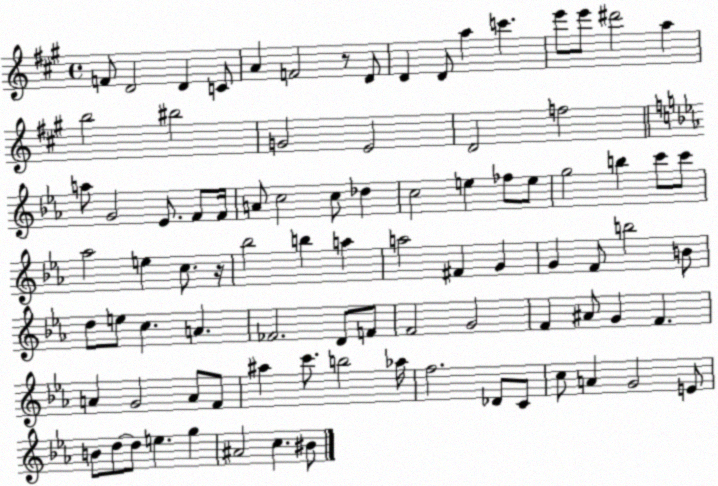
X:1
T:
M:C
L:1/8
K:A
=F D4 D2 =C | A2 =F4 z D | D2 D a2 =c'3 | e' e' ^d'4 a2 |
b4 ^b4 | =G4 E4 | D4 =f4 ||
K:Cm
=a G4 E3/2 F F/2 | =A c4 c _d2 | c4 =e2 _f =e | g4 =b2 c' c' |
a4 =e2 c3/2 z/2 | b4 =b2 =a2 | =a4 ^F2 G2 | G2 F =b4 =B |
d =e c3 =A3 | _F6 D =F | F4 G4 | F2 ^A G2 F3 |
=A2 G4 =A F | ^a2 c'3/2 =b4 _a/2 | f6 _D C | c =A2 G4 =E |
=B d- d =e3 g2 | ^A4 c3 ^B |]